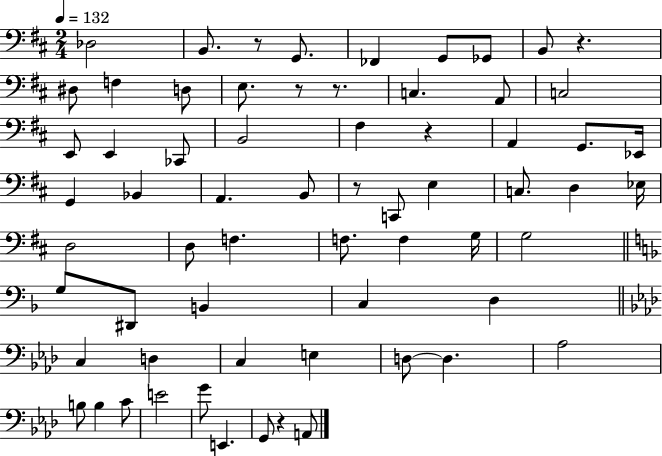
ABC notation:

X:1
T:
M:2/4
L:1/8
Q:1/4=132
K:D clef=bass
_D,4 | B,,3/2 z G,,3/2 | _F,,2 G,, _G,, | B,, z3 |
^D, =F,2 =D, | E,3/2 z z3/2 | =C,3 A,, | =C,4 |
E,, E,,2 _C,, | B,,4 | F,2 z2 | A,,2 G,,3/2 _E,,/2 |
G,,2 _B,,2 | A,,3 B,, | z =C,, E,2 | =C,3/2 D,2 _E,/2 |
D,4 | D, =F,3 | =F,3/2 =F,2 G,/2 | G,4 ||
K:Dm clef=bass
G, ^D,, =B,,2 | C,2 D,2 ||
K:Ab clef=bass
C,2 =D,2 | C,2 =E,2 | =D,- =D,3 | A,4 |
=B, =B,2 C | =E4 | G =E,,3 | G,, z2 =A,, |]